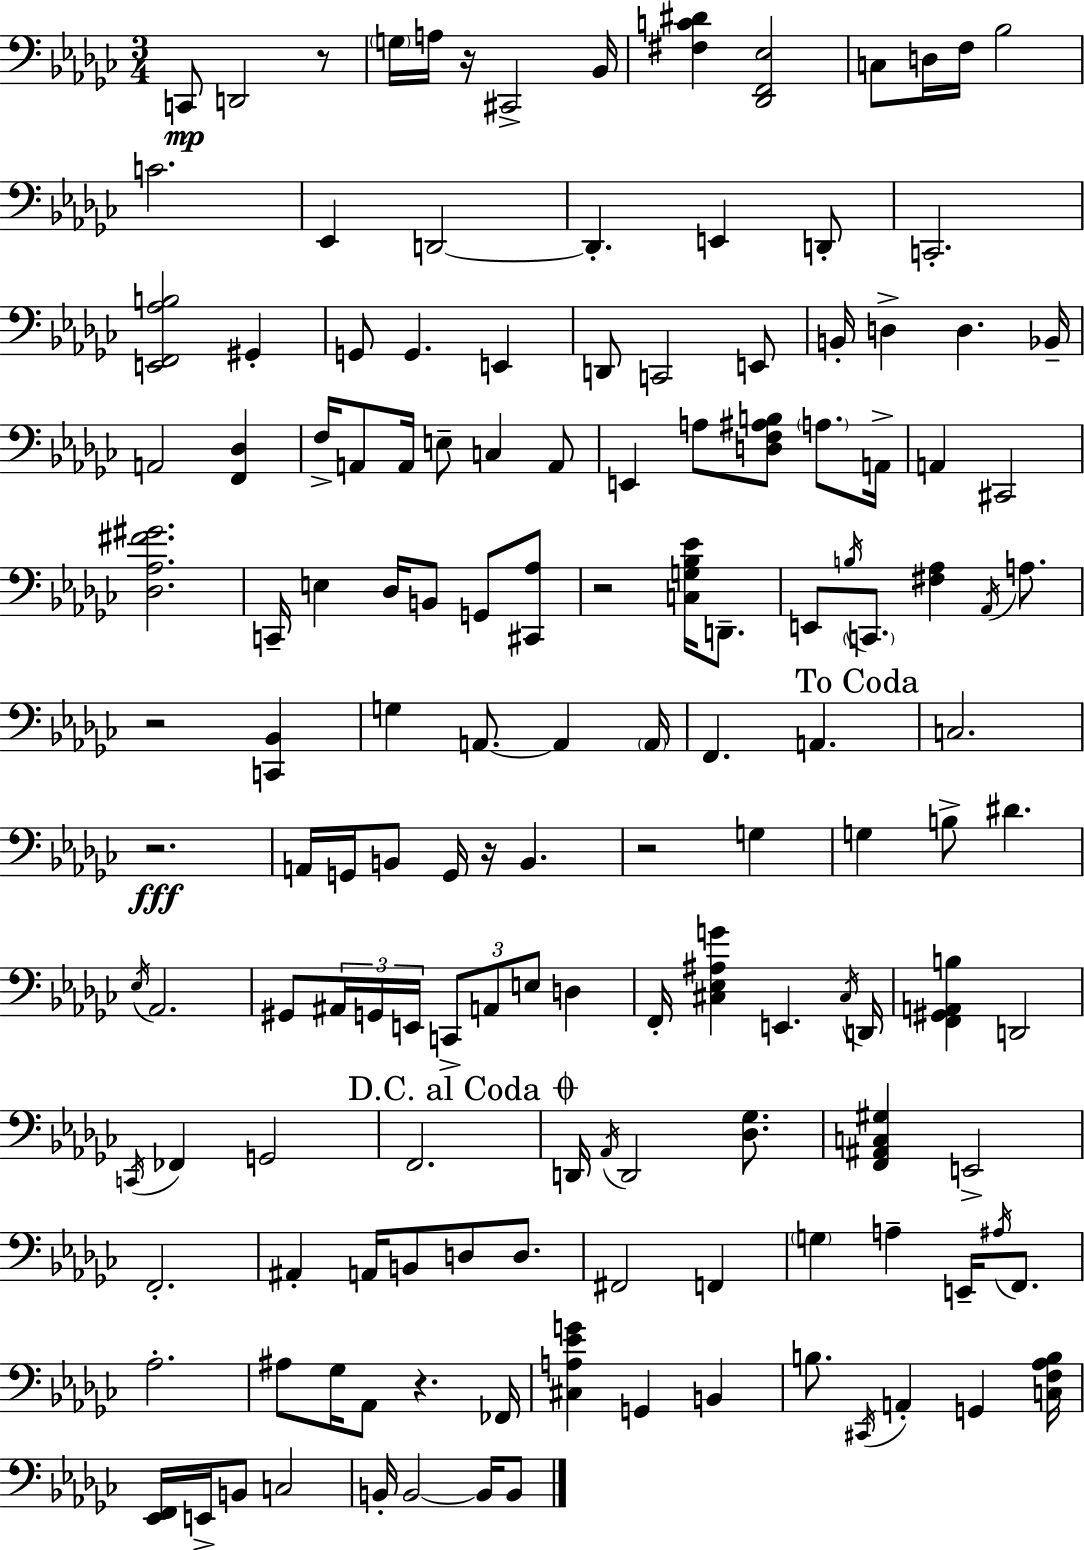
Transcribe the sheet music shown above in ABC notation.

X:1
T:
M:3/4
L:1/8
K:Ebm clef=bass
!mp!=C,, =D,,4 z | =G,/2 =A,/2 z/2 !accent!^C,,4 B,,/2 | [^F,=C^D]2 [_D,,=F,,E,]4 | =C, =D,/2 F,/2 B,4 |
=C6 | E,,2 =D,,4- | .=D,,3 =E,,2 .=D,, | .=C,,6 |
[=E,,F,,A,=B,]4 .^G,,2 | =G,, =G,,3 =E,,2 | =D,, =C,,4 =E,, | .=B,,/2 !accent!=D,2 =D,3 !tenuto!_B,,/2 |
=A,,4 [F,,D,]2 | !accent!F,/2 =A,, =A,,/2 !tenuto!=E, =C,2 =A,, | =E,,2 =A, [=D,F,^A,=B,] =A,3/2 !accent!=A,,/2 | =A,,2 ^C,,4 |
[D,A,^F^G]6 | !tenuto!=C,,/2 =E,2 D,/2 =B,, =G,, [^C,,A,] | z4 [=C,=G,B,E]/2 !tenuto!=D,,3/2 | =E,, {/=B,/2} =C,,3/2 [^F,A,]2 {/A,,/2} =A,3/2 |
z4 [=C,,B,,]2 | =G,2 =A,,3/2- =A,,2 =A,,/2 | F,,3 =A,,3 "^To Coda"| =C,6 |
!fff!z6 | =A,,/2 =G,,/2 =B,, =G,,/2 z/2 =B,,3 | z4 =G,2 | =G,2 !accent!=B, ^D3 |
{/E,/2} A,,6 | ^G,, (3^A,,/2 =G,,/2 =E,,/2 (3!accent!=C,, =A,, =E, =D,2 | .F,,/2 [^C,E,^A,=G]2 =E,,3 {/^C,/2} =D,,/2 | [F,,^G,,=A,,=B,]2 =D,,4 |
{/=C,,/2} _F,,2 =G,,4 | F,,6 "^D.C. al Coda"| !coda!=D,,/2 {/A,,/2} =D,,4 [_D,G,]3/2 | [F,,^A,,=C,^G,]2 !accent!=E,,4 |
.F,,6 | .^A,,2 =A,,/2 =B,, =D, =D,3/2 | ^F,,4 =F,,2 | =G,2 !tenuto!=A,2 !tenuto!=E,,/2 {/^A,/2} F,,3/2 |
.A,6 | ^A, G,/2 _A,, z3 _F,,/2 | [^C,=A,E=G]2 =G,,2 =B,,2 | =B,3/2 {/^C,,/2} .=A,,2 =G,,2 [=C,F,_A,=B,]/2 |
[E,,F,,]/2 !accent!=E,,/2 =B,, =C,4 | .=B,,/2 =B,,4- =B,,/2 =B,, |]